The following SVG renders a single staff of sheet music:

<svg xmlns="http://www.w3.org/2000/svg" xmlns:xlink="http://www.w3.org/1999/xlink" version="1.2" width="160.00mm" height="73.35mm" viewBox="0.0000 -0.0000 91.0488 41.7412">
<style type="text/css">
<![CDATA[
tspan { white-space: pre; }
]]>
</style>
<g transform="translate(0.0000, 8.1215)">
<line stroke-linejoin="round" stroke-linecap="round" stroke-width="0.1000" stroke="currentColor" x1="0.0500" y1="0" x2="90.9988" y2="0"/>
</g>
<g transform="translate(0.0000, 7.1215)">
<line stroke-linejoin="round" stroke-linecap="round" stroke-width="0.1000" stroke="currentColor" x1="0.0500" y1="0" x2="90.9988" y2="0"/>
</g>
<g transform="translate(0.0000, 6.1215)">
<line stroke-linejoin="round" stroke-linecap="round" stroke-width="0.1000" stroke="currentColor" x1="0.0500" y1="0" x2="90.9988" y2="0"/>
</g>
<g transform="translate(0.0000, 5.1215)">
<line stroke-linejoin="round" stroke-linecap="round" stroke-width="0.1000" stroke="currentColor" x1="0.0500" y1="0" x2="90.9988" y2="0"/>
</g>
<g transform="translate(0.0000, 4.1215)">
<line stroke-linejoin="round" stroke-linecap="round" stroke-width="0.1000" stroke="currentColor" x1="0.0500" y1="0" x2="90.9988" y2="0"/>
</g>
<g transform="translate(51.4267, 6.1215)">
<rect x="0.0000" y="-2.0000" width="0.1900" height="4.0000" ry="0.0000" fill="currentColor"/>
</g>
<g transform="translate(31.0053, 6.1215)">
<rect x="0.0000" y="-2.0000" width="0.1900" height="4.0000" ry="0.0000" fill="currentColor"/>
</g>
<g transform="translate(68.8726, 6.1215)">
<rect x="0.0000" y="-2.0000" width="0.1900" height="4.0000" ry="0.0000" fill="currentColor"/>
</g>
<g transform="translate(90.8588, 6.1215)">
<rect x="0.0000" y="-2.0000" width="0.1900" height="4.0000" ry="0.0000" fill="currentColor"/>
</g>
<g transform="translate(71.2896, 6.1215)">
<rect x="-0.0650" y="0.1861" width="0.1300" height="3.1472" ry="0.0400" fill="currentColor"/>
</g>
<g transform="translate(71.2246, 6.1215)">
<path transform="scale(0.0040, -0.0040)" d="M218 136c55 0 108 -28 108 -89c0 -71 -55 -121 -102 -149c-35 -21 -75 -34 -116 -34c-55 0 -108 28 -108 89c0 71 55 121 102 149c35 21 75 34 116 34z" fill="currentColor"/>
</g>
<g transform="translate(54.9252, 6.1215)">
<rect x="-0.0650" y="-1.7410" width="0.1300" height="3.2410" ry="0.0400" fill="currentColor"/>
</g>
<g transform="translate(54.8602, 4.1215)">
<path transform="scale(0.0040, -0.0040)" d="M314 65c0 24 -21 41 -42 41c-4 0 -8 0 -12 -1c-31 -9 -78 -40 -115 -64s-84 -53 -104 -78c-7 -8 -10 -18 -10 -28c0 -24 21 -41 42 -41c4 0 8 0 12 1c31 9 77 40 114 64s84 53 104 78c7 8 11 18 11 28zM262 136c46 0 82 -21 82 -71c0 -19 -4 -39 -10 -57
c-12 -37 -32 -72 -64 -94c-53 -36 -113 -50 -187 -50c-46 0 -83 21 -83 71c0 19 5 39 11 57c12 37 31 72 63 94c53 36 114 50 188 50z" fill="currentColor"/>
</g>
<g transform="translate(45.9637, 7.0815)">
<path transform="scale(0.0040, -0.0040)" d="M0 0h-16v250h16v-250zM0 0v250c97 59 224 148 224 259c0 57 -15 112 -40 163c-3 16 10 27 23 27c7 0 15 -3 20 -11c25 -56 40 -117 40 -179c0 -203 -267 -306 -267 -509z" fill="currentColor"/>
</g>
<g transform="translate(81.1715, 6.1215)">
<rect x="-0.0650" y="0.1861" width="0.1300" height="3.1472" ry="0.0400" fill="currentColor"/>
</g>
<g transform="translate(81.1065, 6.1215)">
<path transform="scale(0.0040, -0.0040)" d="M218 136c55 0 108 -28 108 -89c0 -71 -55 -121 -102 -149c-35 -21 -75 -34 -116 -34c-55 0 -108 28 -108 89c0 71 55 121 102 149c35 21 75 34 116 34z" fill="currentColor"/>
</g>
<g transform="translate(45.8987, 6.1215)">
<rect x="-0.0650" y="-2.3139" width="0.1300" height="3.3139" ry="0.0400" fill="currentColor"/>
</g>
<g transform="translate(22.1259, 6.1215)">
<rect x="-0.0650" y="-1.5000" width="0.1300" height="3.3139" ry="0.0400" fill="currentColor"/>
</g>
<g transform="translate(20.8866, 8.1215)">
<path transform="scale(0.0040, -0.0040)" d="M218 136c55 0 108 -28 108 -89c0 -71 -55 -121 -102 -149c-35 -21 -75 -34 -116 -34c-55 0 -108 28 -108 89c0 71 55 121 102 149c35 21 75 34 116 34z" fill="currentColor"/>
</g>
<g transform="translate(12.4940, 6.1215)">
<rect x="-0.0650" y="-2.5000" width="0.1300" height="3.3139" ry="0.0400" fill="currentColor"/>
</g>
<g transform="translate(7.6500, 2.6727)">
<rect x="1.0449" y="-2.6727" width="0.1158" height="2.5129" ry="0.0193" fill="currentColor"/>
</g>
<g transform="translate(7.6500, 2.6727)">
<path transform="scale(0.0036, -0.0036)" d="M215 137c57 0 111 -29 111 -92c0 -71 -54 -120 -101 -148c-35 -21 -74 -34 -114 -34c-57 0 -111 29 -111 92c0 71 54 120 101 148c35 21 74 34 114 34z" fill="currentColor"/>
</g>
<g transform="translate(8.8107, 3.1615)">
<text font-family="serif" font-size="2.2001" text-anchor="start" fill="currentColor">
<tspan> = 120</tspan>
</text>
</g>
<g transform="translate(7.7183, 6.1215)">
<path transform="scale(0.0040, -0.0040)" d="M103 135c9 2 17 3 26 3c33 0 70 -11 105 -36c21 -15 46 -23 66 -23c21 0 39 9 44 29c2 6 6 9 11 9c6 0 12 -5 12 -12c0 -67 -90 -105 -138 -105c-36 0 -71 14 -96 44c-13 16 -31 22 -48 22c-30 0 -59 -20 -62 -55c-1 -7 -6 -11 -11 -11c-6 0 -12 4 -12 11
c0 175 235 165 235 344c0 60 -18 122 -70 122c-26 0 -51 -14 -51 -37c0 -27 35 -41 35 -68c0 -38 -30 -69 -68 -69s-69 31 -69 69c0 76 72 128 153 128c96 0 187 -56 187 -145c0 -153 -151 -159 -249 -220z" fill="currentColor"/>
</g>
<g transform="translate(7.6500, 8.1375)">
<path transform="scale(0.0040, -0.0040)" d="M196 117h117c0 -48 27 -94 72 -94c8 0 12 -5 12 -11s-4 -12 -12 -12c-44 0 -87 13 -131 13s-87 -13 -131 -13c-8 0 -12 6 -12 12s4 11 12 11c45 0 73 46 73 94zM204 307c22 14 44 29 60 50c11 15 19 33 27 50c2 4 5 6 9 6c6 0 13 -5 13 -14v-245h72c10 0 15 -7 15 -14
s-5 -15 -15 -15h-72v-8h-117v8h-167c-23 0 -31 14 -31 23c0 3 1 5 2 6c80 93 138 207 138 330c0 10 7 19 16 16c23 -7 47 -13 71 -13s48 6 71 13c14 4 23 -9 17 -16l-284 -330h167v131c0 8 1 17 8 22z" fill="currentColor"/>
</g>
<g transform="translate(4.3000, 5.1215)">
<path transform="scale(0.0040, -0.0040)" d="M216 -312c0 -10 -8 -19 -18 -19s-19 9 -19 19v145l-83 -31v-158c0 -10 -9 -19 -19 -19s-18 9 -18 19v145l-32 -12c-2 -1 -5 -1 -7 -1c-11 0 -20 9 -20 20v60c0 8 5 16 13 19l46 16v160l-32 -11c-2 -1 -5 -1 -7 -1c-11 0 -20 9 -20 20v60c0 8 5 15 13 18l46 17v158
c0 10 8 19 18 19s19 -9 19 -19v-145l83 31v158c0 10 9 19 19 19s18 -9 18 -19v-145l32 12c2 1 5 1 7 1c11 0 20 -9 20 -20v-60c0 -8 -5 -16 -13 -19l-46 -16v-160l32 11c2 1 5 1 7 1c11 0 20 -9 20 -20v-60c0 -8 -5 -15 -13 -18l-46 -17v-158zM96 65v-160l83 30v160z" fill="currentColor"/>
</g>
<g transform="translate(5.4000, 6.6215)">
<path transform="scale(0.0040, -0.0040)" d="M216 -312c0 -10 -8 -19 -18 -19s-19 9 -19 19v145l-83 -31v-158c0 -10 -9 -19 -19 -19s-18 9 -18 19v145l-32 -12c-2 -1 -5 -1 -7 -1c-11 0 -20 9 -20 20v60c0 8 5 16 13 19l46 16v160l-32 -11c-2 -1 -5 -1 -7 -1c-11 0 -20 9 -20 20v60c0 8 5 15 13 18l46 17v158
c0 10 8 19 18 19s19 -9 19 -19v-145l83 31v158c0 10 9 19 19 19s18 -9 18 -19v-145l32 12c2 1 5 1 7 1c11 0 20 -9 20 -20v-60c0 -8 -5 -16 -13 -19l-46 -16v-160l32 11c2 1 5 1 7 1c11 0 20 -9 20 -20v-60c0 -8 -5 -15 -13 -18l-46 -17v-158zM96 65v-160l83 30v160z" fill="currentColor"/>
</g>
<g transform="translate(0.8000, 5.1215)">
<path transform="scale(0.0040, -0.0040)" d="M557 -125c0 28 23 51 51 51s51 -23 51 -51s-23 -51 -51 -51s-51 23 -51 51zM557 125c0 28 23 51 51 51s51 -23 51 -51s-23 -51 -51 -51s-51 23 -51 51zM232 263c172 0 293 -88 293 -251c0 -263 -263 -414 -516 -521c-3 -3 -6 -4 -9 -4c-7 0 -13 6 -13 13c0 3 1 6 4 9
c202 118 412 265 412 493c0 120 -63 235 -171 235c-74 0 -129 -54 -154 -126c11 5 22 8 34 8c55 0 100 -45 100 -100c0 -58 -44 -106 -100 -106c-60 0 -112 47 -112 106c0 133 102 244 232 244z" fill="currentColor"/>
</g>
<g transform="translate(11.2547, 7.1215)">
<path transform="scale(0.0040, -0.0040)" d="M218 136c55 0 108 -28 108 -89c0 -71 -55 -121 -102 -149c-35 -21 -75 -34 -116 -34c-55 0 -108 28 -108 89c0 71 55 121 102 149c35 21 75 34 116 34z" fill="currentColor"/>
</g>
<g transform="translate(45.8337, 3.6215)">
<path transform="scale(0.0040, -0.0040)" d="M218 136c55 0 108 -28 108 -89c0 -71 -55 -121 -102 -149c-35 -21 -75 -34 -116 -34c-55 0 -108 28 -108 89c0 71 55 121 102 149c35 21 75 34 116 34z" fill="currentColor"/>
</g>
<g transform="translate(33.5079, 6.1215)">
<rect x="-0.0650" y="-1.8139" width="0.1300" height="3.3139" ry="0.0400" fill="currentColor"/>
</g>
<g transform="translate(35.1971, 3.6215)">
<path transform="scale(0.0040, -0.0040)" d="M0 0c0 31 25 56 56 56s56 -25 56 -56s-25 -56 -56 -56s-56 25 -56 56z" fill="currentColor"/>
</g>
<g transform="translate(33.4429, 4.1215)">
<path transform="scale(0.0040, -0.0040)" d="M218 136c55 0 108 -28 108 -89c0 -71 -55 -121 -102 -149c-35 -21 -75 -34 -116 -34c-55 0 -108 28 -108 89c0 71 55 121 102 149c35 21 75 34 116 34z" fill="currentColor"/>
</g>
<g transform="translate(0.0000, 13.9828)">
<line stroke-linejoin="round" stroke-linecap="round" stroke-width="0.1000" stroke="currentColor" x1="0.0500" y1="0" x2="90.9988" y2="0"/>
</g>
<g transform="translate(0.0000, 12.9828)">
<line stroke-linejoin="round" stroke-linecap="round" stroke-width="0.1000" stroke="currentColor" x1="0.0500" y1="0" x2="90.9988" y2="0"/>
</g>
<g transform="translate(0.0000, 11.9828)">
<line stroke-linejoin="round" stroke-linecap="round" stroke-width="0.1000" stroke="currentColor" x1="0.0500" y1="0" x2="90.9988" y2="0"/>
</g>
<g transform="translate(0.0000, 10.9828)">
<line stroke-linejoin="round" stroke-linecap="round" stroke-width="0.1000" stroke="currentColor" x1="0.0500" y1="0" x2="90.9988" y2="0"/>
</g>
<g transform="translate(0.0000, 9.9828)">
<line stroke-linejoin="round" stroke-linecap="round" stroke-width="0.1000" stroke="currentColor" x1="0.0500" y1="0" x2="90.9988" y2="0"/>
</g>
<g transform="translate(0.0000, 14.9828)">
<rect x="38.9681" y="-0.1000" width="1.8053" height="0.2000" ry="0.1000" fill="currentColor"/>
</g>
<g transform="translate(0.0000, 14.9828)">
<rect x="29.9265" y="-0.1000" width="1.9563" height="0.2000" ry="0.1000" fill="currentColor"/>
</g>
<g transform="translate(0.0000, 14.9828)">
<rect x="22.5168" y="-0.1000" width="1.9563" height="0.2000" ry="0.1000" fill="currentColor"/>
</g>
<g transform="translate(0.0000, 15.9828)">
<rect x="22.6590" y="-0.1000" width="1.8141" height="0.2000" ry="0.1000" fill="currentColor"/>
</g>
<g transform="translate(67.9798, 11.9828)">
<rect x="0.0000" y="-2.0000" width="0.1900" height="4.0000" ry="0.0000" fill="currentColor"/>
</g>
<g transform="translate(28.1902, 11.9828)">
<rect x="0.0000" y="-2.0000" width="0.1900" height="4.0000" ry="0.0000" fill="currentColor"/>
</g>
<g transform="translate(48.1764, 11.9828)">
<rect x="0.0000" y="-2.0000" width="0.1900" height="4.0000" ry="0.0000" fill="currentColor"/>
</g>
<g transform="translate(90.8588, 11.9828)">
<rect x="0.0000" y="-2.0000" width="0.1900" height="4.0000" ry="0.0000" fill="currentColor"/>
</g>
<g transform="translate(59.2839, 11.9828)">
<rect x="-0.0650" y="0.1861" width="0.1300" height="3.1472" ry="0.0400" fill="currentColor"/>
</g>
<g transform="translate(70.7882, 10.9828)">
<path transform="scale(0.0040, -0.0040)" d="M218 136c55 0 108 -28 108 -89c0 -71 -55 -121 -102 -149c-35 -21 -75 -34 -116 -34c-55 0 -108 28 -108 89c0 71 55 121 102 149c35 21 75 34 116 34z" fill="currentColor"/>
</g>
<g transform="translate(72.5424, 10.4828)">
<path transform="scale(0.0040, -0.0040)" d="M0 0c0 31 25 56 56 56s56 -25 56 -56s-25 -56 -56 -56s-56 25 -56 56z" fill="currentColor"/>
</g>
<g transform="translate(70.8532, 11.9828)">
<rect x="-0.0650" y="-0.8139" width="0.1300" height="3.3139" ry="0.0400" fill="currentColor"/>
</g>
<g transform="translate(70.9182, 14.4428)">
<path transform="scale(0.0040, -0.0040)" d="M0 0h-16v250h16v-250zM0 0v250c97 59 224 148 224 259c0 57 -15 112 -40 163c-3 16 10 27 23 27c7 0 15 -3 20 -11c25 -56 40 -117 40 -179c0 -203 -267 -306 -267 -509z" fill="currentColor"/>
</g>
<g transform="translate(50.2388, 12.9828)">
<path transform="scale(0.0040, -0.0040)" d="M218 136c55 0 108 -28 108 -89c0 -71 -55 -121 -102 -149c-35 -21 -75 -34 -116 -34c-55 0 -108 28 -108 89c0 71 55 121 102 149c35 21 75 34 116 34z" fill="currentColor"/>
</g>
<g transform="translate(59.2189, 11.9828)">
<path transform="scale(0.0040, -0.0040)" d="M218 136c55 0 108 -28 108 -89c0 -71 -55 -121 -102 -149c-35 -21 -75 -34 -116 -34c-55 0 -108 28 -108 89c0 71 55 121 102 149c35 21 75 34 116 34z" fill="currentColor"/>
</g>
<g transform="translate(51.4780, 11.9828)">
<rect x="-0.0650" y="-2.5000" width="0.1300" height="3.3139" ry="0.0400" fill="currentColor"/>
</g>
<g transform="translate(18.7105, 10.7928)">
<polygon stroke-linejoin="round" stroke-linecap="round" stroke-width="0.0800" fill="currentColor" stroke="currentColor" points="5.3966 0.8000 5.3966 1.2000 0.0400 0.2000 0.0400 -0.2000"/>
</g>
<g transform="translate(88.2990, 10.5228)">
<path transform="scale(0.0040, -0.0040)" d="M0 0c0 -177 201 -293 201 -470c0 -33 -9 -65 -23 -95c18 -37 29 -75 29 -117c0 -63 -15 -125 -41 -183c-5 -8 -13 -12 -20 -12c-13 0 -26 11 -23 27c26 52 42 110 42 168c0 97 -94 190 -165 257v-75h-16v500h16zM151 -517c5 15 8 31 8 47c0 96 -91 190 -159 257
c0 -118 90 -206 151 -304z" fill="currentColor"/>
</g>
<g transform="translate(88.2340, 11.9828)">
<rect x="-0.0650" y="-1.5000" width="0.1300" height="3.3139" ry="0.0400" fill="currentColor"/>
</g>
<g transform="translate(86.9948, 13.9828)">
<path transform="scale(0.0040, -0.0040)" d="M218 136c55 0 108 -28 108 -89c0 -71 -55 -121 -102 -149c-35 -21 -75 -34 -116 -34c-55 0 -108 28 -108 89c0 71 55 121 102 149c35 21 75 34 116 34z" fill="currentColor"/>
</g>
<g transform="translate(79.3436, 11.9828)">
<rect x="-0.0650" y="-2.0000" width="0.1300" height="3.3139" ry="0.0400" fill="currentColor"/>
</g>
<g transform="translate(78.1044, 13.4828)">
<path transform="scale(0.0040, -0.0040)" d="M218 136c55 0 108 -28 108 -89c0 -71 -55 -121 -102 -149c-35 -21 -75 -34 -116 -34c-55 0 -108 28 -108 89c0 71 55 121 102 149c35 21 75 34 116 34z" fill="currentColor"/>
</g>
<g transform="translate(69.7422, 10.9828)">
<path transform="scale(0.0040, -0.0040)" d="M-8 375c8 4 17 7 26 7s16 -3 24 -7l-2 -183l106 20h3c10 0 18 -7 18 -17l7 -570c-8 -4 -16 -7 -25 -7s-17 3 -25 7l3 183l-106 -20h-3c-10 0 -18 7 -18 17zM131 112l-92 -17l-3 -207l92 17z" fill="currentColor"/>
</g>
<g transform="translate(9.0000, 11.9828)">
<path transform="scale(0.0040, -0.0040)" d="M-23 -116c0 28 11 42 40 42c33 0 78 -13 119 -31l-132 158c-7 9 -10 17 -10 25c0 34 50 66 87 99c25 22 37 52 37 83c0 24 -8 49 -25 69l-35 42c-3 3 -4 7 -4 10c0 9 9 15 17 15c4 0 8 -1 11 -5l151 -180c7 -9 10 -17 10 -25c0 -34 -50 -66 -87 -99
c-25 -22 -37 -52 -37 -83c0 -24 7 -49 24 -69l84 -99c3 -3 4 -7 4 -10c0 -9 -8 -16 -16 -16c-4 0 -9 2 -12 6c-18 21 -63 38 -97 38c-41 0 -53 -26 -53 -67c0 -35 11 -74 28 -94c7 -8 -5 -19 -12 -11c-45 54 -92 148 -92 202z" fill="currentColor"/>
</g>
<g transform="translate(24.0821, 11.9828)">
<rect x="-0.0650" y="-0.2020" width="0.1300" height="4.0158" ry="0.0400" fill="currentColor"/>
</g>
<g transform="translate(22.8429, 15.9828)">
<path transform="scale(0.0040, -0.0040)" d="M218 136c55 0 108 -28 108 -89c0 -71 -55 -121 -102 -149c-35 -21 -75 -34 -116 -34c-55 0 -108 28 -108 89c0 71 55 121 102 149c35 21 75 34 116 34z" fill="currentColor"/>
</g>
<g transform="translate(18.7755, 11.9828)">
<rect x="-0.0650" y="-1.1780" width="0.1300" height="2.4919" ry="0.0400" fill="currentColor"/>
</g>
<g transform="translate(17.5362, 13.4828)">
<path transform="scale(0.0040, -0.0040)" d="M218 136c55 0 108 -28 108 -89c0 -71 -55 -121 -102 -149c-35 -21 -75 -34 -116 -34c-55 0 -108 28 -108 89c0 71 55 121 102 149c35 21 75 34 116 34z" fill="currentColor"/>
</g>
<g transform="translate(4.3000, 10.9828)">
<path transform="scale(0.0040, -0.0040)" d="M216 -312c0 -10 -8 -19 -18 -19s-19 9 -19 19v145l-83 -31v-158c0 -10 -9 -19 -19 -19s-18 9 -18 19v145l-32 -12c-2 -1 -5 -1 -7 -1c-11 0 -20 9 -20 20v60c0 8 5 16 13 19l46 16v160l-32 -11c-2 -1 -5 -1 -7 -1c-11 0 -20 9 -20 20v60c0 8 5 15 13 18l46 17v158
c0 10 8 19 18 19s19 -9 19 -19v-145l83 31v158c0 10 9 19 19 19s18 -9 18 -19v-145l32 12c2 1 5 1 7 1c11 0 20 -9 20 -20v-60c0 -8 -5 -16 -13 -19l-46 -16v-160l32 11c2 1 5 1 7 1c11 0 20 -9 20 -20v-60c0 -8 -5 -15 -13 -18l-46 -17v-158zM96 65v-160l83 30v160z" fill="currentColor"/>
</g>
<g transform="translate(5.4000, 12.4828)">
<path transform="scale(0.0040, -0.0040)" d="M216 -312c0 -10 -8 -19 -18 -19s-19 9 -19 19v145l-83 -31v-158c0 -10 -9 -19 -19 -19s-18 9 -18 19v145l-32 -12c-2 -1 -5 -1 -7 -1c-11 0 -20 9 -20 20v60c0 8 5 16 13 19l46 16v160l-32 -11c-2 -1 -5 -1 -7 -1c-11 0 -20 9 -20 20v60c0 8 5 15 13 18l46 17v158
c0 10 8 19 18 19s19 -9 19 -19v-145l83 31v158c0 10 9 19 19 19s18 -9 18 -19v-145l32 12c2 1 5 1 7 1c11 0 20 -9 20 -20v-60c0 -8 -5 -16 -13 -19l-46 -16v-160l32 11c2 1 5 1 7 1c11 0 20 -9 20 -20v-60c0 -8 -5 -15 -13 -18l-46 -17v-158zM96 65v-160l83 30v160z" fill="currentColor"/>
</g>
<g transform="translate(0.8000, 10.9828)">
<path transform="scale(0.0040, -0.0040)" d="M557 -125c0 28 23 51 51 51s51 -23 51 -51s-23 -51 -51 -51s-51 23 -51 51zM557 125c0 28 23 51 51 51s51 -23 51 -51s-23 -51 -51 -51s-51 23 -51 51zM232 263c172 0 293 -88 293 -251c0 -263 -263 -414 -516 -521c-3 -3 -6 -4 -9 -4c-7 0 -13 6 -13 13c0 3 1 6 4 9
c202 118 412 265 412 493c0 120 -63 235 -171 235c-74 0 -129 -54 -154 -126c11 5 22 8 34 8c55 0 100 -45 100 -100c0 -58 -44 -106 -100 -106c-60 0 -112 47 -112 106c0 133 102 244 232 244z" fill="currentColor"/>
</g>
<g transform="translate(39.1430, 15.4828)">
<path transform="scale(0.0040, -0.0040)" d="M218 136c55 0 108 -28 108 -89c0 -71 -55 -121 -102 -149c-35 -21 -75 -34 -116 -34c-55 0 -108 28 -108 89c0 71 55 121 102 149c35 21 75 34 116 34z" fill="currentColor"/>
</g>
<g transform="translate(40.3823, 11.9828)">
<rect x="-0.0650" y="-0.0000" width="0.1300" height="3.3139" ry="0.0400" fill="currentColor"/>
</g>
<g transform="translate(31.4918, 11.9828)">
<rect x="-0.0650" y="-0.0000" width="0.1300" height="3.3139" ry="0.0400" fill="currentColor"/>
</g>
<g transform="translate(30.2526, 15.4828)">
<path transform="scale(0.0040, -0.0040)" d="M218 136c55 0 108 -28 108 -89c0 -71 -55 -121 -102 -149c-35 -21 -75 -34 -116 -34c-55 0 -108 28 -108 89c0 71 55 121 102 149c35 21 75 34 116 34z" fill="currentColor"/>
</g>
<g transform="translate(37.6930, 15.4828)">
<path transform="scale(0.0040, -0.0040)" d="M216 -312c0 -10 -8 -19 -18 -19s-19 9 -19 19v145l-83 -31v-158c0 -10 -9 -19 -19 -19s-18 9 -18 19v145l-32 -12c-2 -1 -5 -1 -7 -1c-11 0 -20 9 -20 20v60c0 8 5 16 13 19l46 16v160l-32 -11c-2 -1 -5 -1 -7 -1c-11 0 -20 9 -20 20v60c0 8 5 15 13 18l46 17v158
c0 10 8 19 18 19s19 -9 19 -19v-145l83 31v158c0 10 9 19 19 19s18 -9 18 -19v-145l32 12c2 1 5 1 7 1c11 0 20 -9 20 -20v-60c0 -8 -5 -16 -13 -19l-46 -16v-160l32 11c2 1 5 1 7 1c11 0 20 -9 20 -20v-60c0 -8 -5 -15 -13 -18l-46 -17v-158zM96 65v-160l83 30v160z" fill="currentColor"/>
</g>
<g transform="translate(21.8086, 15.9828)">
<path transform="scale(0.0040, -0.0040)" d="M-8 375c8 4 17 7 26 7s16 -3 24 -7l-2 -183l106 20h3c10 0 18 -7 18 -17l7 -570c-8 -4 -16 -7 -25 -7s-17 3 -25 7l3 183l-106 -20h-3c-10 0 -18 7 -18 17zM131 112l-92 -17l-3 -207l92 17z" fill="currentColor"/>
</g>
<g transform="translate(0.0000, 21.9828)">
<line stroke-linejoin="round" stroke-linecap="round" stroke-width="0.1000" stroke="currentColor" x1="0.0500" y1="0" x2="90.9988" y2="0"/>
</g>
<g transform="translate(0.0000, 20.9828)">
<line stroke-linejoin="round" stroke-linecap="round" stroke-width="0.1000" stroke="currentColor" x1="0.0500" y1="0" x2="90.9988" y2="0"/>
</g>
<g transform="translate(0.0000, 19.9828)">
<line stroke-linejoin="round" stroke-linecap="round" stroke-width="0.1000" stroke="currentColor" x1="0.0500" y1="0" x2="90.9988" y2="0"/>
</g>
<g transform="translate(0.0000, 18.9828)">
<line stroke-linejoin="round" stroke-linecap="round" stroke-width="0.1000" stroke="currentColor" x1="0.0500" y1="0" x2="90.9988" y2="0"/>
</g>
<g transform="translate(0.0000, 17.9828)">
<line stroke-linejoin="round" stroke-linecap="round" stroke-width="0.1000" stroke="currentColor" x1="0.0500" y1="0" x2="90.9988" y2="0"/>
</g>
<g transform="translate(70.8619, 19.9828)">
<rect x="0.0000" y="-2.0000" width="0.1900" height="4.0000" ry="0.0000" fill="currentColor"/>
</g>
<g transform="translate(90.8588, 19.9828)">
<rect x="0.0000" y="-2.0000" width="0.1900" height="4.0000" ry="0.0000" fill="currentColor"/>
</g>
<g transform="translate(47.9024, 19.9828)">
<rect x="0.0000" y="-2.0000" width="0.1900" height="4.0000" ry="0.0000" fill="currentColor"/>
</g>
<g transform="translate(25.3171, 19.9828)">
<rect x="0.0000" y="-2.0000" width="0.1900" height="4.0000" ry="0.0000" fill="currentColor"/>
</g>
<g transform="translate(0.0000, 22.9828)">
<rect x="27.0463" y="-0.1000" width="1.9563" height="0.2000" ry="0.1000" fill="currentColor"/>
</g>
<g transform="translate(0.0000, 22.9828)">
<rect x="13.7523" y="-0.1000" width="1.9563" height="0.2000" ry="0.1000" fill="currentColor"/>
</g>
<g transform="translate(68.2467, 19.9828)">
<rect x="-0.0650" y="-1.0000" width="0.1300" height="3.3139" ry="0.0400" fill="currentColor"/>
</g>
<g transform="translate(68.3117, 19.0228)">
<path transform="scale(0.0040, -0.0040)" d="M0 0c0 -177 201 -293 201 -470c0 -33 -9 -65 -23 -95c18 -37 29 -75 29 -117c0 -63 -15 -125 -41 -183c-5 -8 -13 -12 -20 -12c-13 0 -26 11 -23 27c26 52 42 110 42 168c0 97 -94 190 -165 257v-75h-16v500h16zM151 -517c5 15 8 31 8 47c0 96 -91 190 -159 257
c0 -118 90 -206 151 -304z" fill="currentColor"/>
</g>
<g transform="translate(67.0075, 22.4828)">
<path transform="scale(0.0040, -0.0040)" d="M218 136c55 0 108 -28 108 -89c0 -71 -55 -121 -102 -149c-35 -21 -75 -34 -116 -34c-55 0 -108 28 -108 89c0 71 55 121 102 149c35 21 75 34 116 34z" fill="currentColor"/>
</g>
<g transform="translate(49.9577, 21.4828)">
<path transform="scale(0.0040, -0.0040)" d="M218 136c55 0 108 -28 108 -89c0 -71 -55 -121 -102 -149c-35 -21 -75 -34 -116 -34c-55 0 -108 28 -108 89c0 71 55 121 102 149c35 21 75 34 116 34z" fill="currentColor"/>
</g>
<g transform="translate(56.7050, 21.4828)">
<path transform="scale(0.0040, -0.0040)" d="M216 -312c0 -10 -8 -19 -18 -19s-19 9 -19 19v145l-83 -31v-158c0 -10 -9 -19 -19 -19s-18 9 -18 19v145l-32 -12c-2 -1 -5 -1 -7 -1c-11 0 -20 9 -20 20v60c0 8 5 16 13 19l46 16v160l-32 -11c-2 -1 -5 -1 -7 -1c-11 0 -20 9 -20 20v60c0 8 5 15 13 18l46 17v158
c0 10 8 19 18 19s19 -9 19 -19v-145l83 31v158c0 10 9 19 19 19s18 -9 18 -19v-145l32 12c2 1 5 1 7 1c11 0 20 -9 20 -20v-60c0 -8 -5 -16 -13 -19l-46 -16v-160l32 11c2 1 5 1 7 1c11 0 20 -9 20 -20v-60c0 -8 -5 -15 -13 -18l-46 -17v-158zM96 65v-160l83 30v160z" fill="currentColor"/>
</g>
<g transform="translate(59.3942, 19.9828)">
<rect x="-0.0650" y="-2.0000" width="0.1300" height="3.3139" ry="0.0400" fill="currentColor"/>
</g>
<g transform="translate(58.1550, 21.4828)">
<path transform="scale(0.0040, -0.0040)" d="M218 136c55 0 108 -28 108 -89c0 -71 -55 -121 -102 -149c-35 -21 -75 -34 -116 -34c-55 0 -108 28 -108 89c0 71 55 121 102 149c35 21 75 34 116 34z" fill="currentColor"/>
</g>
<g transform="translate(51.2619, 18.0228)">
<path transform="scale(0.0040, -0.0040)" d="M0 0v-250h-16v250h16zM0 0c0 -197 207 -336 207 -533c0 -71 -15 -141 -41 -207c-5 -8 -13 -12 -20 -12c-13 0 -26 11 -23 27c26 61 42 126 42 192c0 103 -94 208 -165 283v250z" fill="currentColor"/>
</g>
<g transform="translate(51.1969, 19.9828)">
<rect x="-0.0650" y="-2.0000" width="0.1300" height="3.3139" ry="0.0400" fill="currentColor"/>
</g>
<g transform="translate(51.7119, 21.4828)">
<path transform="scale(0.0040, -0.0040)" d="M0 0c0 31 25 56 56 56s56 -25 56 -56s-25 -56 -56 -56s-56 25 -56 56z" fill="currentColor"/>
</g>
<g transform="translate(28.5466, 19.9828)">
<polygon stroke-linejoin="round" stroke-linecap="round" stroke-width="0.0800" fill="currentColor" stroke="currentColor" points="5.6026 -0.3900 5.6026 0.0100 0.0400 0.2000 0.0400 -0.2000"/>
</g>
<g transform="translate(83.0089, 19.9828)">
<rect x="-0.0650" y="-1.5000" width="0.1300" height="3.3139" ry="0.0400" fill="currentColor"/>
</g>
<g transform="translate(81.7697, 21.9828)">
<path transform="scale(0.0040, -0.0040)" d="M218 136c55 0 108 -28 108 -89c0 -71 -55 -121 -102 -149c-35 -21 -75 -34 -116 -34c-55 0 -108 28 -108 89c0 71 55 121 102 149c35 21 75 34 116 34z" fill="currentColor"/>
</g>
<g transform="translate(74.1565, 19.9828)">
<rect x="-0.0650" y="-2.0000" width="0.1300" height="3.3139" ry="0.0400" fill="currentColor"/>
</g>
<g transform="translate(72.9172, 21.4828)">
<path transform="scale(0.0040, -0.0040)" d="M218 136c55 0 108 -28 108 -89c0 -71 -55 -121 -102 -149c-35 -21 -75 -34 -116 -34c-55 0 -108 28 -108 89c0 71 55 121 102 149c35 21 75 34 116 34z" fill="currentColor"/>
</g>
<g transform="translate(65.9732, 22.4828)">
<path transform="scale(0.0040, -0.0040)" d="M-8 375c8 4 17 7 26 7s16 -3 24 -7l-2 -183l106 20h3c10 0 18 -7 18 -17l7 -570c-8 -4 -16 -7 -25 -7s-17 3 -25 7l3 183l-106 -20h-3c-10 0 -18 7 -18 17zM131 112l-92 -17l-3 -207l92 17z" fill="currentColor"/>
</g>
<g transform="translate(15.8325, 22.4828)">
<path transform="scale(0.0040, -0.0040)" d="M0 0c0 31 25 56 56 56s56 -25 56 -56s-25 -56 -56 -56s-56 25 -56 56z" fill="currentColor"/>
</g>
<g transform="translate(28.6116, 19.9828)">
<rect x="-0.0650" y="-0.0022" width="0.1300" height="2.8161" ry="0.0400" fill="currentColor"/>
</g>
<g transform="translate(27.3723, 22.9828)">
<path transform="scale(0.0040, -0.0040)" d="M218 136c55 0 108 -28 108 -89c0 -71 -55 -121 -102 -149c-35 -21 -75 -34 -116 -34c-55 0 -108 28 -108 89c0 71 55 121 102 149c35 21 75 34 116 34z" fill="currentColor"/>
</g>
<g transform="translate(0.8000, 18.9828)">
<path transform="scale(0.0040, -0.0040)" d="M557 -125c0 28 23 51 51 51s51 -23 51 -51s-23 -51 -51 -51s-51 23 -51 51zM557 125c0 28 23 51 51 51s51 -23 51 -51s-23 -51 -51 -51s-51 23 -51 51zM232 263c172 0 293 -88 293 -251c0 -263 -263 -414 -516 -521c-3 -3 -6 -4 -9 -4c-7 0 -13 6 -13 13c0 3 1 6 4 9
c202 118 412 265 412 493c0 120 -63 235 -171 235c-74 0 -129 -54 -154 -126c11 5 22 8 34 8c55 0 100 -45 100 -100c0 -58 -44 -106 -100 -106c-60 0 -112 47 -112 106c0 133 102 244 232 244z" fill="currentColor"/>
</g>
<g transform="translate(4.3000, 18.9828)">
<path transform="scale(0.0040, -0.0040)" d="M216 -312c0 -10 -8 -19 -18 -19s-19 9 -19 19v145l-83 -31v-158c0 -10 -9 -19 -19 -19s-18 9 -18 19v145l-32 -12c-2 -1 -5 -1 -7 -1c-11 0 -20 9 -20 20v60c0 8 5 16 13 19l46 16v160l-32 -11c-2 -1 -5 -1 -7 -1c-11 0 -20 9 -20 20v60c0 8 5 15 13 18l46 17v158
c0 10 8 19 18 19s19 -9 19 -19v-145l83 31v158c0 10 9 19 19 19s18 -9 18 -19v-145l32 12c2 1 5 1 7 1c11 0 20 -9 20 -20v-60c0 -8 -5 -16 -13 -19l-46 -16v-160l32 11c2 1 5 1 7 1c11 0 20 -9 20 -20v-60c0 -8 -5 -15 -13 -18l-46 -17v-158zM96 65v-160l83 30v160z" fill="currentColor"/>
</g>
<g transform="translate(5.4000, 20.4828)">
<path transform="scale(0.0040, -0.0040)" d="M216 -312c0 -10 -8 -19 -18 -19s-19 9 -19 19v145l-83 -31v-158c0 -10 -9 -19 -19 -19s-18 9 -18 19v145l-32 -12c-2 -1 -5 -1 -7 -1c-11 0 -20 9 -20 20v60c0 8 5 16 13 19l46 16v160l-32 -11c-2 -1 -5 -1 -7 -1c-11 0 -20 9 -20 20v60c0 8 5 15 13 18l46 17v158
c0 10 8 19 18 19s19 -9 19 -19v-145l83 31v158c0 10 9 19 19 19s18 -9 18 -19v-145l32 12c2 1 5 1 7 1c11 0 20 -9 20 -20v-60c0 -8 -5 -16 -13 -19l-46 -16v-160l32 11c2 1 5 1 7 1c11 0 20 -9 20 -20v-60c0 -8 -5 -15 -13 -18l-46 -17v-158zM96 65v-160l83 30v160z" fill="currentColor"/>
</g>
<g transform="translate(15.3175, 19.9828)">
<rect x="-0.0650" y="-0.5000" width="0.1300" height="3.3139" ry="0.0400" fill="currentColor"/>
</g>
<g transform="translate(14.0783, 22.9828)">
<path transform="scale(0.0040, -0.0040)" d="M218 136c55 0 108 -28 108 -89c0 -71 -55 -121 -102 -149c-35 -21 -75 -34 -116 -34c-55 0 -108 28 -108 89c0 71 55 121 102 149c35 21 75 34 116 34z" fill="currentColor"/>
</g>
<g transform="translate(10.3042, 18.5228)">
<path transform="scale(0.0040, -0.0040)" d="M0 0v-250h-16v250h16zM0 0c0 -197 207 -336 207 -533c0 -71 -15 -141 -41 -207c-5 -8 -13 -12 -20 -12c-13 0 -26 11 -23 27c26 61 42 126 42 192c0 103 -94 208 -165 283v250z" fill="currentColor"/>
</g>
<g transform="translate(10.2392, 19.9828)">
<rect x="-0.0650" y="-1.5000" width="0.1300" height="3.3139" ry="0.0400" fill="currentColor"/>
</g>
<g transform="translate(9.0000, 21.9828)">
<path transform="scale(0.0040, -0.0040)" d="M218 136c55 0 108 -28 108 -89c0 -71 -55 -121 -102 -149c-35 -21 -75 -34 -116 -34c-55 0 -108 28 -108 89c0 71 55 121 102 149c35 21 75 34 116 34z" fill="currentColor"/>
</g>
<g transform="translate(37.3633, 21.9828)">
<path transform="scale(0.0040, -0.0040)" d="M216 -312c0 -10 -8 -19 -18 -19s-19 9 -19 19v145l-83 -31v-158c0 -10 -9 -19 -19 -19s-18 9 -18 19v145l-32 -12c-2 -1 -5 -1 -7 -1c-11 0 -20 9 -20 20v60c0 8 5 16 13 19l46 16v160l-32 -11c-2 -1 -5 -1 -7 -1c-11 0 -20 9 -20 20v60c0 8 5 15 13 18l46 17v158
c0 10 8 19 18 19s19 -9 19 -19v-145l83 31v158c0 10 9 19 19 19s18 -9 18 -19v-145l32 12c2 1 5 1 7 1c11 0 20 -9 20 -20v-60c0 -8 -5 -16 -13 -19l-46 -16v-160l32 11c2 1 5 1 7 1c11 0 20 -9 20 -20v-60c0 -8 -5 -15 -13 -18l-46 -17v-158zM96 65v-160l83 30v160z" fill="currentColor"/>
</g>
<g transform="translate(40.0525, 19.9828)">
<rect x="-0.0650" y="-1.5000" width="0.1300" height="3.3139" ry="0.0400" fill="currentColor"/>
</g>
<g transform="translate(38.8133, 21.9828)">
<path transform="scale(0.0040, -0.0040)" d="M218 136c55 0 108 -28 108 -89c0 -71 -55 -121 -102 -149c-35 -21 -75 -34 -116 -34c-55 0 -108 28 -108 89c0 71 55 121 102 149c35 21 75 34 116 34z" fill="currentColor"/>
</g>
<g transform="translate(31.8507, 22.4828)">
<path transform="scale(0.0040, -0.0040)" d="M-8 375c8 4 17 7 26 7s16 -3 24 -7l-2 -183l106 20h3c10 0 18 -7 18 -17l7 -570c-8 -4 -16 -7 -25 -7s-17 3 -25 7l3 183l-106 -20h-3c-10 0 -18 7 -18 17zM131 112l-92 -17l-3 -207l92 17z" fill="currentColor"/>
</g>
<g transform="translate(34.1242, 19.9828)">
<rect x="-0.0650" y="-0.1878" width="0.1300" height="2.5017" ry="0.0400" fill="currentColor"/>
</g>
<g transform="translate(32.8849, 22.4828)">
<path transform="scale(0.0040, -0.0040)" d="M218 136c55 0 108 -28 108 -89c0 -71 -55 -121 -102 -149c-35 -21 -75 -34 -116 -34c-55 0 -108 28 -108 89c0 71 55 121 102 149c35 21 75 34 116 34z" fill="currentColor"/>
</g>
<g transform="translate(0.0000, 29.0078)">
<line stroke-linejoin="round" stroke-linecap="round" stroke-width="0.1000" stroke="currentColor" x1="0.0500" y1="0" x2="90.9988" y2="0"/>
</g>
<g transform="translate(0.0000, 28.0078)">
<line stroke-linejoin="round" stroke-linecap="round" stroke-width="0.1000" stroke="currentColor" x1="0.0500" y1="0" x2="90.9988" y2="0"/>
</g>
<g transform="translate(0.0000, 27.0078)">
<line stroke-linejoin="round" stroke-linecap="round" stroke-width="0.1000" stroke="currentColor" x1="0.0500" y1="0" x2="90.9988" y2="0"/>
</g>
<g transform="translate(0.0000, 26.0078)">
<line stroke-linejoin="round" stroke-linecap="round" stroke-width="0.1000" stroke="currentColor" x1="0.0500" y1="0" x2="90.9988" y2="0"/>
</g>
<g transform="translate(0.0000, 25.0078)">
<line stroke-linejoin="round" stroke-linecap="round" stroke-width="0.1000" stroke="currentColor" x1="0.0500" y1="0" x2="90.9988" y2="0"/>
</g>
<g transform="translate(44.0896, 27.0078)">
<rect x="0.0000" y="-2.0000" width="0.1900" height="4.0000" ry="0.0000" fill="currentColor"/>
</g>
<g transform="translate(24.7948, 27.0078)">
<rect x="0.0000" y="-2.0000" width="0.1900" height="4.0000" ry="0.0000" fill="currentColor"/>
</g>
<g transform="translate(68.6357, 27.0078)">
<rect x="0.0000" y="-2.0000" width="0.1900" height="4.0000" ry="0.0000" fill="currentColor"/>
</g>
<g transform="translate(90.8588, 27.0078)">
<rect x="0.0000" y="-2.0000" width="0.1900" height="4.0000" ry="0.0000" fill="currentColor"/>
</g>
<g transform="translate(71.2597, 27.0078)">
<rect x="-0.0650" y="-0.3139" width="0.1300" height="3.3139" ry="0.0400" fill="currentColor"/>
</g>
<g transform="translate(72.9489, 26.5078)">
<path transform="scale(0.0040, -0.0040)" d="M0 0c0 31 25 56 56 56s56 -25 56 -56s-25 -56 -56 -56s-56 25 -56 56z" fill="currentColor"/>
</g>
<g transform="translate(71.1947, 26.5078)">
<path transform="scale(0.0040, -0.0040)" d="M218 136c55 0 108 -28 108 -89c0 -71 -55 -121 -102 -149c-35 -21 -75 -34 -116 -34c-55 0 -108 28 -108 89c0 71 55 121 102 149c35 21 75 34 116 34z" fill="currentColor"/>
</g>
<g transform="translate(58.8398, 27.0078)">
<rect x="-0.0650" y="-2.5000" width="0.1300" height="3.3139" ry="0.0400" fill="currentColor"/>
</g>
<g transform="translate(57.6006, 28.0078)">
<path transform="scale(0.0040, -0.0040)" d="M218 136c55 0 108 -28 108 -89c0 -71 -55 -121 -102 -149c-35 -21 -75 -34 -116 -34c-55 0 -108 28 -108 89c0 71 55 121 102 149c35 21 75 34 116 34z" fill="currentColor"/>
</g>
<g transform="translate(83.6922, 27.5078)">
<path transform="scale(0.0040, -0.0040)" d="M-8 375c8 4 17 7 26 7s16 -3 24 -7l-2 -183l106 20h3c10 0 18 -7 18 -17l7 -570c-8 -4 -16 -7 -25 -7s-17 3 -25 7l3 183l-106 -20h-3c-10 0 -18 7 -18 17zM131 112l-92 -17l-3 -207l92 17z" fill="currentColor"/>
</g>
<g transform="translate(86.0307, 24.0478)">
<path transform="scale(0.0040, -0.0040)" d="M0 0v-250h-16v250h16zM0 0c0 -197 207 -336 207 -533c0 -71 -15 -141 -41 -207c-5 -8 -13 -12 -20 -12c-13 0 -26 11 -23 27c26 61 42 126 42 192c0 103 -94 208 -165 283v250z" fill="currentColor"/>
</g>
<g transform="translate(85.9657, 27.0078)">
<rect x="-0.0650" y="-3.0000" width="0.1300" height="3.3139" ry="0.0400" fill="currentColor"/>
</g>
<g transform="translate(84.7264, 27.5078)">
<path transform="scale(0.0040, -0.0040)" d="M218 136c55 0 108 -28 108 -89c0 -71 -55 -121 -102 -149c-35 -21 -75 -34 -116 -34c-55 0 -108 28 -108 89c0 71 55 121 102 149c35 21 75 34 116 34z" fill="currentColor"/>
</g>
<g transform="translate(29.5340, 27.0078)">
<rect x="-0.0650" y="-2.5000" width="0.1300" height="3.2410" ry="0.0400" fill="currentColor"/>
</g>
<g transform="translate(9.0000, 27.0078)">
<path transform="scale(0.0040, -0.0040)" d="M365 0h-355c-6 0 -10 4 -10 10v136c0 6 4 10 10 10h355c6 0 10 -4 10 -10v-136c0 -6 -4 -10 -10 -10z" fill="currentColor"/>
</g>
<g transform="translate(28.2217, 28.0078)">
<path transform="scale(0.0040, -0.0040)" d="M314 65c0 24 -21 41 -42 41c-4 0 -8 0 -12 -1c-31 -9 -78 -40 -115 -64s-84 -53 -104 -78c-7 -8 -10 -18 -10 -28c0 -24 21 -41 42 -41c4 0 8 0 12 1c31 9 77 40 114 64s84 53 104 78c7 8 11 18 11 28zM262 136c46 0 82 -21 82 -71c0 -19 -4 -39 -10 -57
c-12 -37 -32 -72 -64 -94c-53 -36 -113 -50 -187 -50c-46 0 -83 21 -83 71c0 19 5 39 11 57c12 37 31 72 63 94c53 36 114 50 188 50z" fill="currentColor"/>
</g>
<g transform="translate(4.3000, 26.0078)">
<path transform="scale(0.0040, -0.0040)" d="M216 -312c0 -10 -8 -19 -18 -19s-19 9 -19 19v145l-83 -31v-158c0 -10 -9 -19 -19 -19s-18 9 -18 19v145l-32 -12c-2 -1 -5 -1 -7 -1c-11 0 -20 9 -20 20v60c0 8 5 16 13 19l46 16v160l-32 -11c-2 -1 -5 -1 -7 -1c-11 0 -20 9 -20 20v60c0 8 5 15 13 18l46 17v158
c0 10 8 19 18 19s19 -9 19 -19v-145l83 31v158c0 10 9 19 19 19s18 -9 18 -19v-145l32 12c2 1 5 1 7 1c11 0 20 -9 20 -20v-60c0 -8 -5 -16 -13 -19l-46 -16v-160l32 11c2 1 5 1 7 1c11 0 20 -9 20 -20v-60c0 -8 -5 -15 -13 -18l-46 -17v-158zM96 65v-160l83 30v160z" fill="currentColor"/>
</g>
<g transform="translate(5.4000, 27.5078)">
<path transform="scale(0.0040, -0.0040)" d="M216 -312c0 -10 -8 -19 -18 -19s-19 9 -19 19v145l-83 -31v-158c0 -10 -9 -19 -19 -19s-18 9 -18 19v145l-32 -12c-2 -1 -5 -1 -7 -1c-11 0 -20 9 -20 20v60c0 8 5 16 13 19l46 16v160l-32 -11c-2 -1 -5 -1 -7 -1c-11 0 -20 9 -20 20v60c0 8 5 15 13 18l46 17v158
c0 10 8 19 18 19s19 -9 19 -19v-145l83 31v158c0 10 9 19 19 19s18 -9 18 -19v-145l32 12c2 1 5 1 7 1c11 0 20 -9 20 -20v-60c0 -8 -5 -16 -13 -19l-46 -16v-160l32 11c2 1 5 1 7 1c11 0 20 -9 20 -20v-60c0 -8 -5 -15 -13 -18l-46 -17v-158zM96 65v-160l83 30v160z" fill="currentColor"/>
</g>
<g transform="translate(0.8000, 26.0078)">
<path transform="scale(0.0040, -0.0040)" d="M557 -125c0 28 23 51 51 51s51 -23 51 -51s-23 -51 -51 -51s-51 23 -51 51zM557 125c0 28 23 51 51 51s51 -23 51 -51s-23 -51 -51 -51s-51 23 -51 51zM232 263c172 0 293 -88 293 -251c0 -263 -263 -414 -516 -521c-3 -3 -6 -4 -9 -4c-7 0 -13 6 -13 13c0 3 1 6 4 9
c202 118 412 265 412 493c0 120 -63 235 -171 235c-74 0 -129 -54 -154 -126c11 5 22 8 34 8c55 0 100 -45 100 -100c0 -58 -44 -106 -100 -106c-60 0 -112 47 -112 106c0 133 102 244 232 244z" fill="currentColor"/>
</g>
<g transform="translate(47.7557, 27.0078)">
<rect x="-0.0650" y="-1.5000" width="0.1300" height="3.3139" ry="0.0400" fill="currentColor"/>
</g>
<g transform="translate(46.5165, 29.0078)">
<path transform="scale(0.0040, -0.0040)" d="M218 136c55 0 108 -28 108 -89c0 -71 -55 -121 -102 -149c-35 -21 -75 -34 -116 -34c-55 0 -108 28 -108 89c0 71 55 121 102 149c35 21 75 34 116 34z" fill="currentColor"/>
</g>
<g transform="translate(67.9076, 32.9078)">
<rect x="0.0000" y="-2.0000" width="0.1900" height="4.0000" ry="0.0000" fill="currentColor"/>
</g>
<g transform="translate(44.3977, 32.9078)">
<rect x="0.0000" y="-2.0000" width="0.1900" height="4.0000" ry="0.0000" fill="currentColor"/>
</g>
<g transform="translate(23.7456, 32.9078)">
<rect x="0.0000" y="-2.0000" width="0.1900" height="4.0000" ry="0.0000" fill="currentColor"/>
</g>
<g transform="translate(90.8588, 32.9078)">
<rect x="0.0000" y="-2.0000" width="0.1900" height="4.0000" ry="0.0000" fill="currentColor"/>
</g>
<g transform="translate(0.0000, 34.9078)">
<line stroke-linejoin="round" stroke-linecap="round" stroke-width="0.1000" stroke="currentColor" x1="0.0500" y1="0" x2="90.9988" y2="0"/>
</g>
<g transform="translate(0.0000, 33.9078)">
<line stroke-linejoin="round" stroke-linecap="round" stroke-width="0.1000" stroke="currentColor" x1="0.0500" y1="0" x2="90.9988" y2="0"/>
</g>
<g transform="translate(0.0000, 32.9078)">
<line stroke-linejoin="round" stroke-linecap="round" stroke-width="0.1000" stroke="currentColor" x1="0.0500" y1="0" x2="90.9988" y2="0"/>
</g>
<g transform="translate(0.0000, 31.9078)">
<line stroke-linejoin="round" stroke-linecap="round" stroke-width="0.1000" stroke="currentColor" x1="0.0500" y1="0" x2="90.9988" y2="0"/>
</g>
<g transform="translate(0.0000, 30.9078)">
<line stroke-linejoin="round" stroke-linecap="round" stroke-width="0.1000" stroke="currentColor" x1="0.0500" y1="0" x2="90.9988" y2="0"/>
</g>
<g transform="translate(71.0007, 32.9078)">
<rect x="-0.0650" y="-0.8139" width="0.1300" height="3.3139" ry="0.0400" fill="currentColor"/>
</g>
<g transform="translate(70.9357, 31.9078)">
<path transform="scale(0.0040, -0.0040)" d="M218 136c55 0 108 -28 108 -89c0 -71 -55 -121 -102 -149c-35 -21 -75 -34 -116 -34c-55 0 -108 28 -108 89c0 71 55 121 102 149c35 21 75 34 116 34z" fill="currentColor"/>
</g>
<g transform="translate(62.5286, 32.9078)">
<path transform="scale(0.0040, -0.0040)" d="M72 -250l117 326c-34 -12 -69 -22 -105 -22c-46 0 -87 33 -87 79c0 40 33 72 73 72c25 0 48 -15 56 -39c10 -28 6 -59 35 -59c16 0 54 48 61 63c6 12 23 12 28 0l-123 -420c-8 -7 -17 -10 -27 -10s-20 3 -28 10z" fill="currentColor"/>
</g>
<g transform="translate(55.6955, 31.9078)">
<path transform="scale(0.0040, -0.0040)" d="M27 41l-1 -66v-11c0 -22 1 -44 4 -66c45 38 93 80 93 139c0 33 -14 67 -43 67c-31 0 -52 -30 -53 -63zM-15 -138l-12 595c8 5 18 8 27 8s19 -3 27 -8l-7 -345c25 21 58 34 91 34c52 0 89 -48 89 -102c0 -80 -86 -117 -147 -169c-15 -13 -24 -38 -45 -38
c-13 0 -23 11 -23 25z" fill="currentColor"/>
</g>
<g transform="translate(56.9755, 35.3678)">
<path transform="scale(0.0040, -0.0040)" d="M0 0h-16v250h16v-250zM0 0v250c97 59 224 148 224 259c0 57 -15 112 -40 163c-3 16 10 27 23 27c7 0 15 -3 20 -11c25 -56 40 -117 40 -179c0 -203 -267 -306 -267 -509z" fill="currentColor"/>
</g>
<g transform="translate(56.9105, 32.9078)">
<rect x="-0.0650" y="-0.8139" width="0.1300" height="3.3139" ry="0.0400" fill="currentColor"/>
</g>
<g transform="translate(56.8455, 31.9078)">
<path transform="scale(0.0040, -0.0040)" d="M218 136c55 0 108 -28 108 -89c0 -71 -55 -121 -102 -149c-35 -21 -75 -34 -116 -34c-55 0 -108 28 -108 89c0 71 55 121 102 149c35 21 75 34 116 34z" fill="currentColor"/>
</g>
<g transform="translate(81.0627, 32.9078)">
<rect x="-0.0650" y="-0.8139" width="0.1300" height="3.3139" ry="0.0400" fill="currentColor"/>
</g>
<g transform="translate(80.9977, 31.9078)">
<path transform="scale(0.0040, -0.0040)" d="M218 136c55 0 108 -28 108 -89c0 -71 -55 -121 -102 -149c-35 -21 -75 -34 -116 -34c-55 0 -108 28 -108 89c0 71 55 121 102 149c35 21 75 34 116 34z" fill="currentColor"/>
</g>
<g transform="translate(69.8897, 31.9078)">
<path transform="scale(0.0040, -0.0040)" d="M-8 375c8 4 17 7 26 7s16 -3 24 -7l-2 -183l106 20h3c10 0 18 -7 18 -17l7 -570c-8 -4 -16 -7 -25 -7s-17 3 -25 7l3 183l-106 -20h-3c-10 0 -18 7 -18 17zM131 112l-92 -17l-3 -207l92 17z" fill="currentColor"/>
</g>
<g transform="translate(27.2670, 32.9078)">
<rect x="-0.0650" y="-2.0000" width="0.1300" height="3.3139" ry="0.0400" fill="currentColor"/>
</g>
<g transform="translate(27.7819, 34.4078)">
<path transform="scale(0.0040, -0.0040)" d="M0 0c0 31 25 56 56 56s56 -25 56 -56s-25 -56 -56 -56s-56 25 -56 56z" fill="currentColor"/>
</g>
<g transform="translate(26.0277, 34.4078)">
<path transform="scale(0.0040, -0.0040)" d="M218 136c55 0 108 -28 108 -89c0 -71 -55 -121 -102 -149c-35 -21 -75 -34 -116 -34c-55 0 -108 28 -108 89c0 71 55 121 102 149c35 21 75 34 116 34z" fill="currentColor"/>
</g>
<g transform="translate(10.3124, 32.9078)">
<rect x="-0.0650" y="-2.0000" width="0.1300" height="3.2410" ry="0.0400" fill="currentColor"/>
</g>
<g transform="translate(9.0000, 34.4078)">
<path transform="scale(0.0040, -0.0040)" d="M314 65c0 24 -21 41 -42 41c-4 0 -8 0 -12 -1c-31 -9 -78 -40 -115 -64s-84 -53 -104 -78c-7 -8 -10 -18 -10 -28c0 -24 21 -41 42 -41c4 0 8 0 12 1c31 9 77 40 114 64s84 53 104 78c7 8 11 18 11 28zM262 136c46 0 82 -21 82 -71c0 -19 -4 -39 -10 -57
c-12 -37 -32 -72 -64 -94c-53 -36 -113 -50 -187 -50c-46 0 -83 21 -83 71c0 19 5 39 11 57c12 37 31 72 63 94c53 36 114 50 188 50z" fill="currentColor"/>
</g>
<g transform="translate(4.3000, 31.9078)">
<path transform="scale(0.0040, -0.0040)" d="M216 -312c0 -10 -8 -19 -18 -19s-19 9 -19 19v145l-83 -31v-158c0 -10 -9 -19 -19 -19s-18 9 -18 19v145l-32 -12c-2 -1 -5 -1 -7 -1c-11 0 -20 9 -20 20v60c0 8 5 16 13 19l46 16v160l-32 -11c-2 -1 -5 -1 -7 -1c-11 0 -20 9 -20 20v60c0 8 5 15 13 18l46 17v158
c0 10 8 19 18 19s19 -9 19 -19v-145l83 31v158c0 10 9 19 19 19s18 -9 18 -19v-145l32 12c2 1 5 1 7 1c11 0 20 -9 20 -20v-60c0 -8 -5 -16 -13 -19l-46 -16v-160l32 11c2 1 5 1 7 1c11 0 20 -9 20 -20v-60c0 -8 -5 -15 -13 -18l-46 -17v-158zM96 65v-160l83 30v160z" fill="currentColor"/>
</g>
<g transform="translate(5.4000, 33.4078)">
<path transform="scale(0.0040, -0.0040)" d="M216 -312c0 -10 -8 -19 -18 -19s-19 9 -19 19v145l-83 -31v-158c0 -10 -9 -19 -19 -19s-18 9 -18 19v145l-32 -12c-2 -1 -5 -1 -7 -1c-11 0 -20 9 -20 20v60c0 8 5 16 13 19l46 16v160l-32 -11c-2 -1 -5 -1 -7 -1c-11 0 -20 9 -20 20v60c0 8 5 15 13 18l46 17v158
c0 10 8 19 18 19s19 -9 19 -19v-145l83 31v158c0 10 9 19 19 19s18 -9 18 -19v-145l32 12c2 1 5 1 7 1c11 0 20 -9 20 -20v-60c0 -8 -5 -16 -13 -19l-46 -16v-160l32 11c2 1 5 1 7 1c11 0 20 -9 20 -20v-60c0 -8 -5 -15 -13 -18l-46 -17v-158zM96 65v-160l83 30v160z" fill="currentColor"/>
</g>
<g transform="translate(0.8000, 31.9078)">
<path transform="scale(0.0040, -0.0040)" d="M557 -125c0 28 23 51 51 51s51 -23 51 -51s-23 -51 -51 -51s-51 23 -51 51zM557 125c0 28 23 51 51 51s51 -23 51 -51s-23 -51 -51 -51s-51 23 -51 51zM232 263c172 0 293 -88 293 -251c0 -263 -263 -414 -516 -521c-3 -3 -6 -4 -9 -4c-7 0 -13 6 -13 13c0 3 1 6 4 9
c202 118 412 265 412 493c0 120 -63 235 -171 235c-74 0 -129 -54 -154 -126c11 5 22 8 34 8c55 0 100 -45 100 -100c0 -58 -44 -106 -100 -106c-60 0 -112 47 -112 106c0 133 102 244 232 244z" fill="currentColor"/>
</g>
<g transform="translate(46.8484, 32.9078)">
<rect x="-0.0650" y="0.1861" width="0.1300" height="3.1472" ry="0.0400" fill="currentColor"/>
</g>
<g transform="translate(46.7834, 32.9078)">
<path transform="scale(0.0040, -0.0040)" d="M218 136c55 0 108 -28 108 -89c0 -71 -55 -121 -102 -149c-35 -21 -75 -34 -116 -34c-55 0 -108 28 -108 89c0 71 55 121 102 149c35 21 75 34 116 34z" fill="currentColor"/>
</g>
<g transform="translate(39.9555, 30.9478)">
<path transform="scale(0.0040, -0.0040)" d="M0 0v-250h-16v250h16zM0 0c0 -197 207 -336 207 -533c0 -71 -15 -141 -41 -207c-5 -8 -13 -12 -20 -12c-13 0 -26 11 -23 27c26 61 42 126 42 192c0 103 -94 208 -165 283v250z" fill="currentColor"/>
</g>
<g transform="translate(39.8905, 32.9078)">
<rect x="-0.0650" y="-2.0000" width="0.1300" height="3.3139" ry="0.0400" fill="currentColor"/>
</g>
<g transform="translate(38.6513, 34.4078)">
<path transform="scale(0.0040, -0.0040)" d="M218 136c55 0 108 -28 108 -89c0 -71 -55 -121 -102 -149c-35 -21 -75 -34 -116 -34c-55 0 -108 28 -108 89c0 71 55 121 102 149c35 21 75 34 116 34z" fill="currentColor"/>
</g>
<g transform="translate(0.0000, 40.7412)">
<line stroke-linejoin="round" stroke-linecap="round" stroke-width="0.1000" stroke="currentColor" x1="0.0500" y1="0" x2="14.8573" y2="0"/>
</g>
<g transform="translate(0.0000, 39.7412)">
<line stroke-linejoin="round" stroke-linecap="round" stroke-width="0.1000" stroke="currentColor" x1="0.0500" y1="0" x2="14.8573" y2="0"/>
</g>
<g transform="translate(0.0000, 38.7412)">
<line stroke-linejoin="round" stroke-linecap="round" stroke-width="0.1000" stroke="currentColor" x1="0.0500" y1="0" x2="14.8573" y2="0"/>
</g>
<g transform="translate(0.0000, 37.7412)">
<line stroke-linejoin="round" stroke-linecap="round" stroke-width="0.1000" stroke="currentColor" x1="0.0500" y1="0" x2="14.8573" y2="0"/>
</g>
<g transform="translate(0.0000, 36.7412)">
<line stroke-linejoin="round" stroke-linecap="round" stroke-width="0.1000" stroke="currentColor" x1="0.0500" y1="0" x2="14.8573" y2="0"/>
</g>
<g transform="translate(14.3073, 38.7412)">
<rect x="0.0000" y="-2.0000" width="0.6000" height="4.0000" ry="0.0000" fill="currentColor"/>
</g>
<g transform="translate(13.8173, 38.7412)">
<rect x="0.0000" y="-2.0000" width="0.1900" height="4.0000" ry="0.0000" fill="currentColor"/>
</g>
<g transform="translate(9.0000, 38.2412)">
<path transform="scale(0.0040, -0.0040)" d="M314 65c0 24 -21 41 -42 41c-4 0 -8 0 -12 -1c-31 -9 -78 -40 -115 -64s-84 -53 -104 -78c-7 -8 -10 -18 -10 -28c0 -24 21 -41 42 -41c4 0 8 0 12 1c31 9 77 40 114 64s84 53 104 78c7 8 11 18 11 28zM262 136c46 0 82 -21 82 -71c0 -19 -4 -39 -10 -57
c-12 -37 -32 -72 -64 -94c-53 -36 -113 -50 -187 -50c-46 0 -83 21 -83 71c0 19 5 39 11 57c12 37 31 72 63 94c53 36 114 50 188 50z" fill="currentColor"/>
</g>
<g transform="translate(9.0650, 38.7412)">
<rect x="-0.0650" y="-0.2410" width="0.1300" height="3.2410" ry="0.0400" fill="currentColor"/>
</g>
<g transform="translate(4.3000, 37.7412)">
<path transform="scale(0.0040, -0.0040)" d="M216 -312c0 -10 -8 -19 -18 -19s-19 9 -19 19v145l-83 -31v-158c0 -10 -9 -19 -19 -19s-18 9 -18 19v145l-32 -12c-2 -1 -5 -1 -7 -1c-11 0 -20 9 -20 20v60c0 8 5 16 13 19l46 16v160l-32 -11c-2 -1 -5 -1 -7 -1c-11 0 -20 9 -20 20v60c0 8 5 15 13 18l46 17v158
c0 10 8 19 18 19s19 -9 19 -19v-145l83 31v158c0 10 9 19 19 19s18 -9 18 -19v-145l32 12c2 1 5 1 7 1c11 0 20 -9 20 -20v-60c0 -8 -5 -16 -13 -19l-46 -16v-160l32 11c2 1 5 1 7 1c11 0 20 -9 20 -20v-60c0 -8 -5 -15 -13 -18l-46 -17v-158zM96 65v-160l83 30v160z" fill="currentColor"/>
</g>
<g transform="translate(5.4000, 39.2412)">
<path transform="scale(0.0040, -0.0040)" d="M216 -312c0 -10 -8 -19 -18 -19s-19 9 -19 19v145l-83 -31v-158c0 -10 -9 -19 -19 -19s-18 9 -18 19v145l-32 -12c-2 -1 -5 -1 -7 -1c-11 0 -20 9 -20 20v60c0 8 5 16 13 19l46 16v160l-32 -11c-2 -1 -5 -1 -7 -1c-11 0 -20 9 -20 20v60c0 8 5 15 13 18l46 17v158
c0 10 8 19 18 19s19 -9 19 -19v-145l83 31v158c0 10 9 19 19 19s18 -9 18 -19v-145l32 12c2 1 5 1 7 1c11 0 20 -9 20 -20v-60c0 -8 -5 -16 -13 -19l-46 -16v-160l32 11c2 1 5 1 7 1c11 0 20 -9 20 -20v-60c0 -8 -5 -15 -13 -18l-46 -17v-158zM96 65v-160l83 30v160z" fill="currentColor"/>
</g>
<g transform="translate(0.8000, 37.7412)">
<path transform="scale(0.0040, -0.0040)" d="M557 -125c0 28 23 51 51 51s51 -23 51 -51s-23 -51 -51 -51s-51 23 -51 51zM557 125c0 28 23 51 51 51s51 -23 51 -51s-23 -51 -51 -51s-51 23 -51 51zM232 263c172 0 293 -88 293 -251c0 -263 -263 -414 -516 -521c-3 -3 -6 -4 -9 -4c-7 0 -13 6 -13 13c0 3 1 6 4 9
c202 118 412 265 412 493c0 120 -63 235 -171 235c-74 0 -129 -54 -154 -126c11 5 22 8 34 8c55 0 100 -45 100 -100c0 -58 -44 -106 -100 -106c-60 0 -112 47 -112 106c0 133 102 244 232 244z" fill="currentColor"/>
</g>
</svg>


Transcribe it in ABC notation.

X:1
T:
M:2/4
L:1/8
Q:1/4=120
K:D clef=bass
B,,2 G,,2 | A,3 B, | A,4 | D,2 D,2 |
z2 A,, =C,, | D,,2 ^D,,2 | B,,2 D,2 | =F,3/2 A,,2 G,,/2 |
G,, E,,3 | E,, =F,, ^G,,2 | A,,3/2 ^A,,2 =F,,/2 | A,,2 G,,2 |
z4 | B,,4 | G,,2 B,,2 | E,3 =C, |
A,,4 | A,,3 A,, | D,2 _F, z | =F,2 =F,2 |
E,4 |]